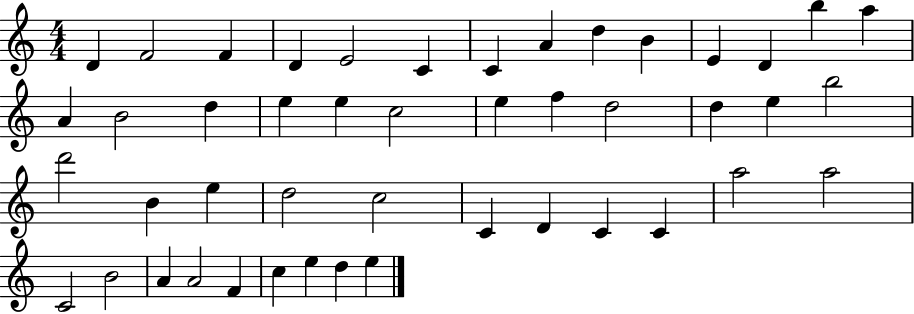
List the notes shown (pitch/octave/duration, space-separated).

D4/q F4/h F4/q D4/q E4/h C4/q C4/q A4/q D5/q B4/q E4/q D4/q B5/q A5/q A4/q B4/h D5/q E5/q E5/q C5/h E5/q F5/q D5/h D5/q E5/q B5/h D6/h B4/q E5/q D5/h C5/h C4/q D4/q C4/q C4/q A5/h A5/h C4/h B4/h A4/q A4/h F4/q C5/q E5/q D5/q E5/q